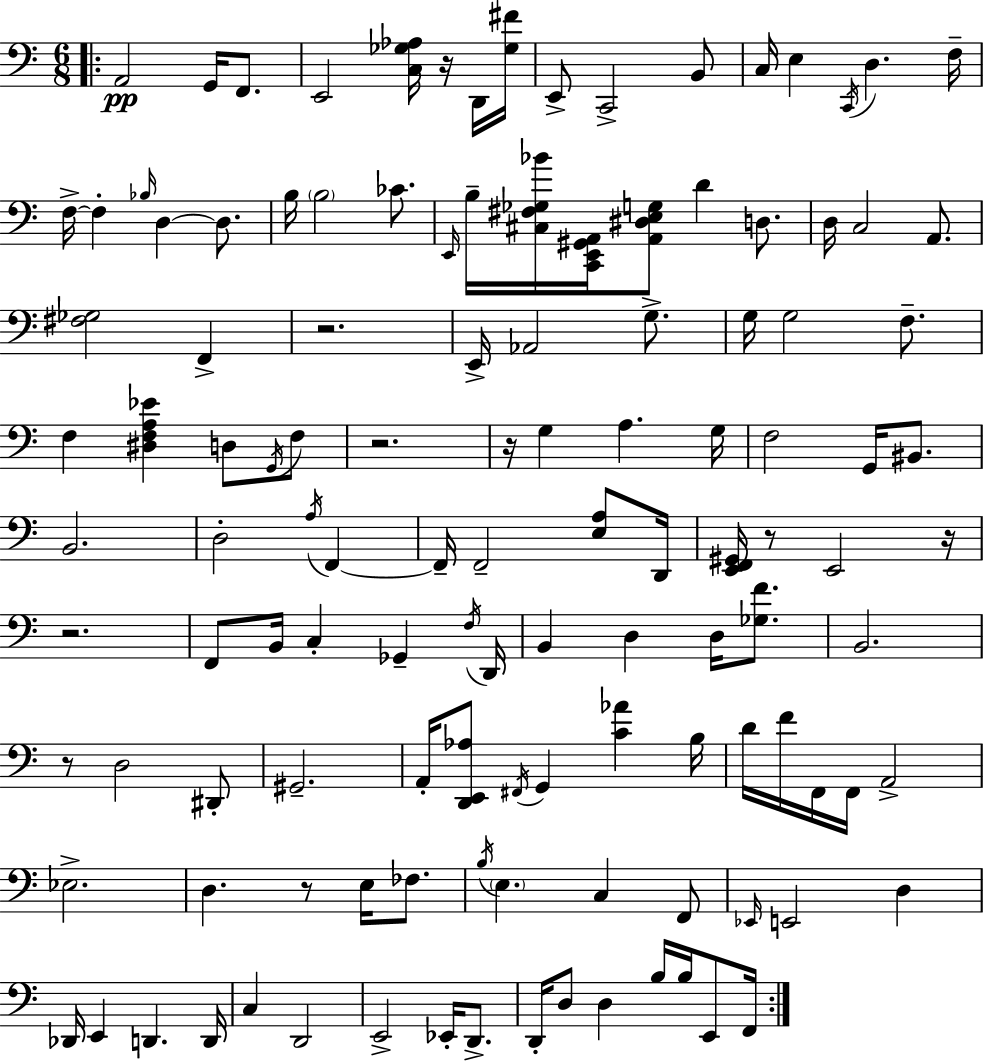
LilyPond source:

{
  \clef bass
  \numericTimeSignature
  \time 6/8
  \key a \minor
  \repeat volta 2 { \bar ".|:" a,2\pp g,16 f,8. | e,2 <c ges aes>16 r16 d,16 <ges fis'>16 | e,8-> c,2-> b,8 | c16 e4 \acciaccatura { c,16 } d4. f16-- | \break f16->~ f4-. \grace { bes16 } d4~ d8. | b16 \parenthesize b2 ces'8. | \grace { e,16 } b16-- <cis fis ges bes'>16 <c, e, gis, a,>16 <a, dis e g>8 d'4 d8. | d16 c2 a,8. | \break <fis ges>2 f,4-> | r2. | e,16-> aes,2 g8.-> | g16 g2 f8.-- | \break f4 <dis f a ees'>4 d8 \acciaccatura { g,16 } f8 | r2. | r16 g4 a4. g16 | f2 g,16 bis,8. | \break b,2. | d2-. \acciaccatura { a16 } f,4~ | f,16-- f,2-- <e a>8 d,16 | <e, f, gis,>16 r8 e,2 r16 | \break r2. | f,8 b,16 c4-. ges,4-- \acciaccatura { f16 } d,16 | b,4 d4 d16 <ges f'>8. | b,2. | \break r8 d2 dis,8-. | gis,2.-- | a,16-. <d, e, aes>8 \acciaccatura { fis,16 } g,4 <c' aes'>4 b16 | d'16 f'16 f,16 f,16 a,2-> | \break ees2.-> | d4. r8 e16 fes8. | \acciaccatura { b16 } \parenthesize e4. c4 f,8 | \grace { ees,16 } e,2 d4 | \break des,16 e,4 d,4. d,16 | c4 d,2 | e,2-> ees,16-. d,8.-> | d,16-. d8 d4 b16 b16 e,8 f,16 | \break }
}